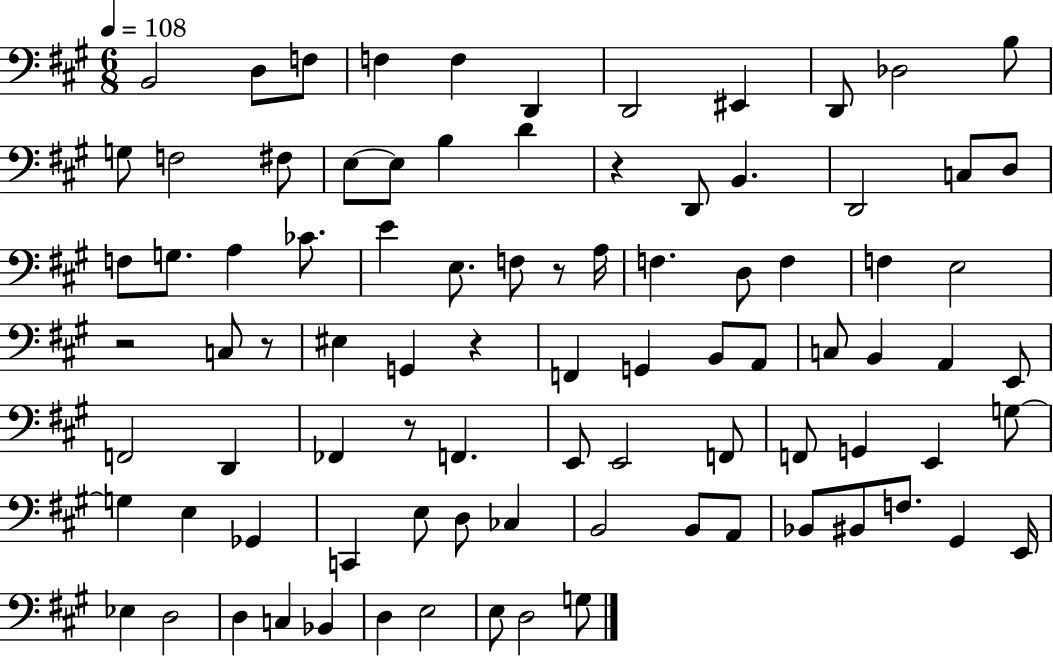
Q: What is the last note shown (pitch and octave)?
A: G3